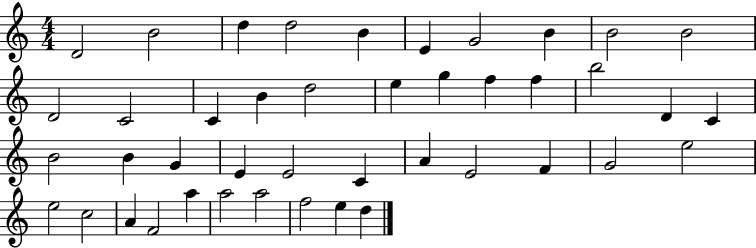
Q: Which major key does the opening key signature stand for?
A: C major